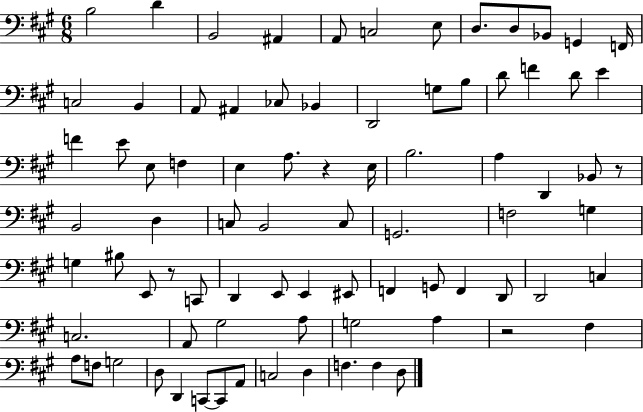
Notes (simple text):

B3/h D4/q B2/h A#2/q A2/e C3/h E3/e D3/e. D3/e Bb2/e G2/q F2/s C3/h B2/q A2/e A#2/q Cb3/e Bb2/q D2/h G3/e B3/e D4/e F4/q D4/e E4/q F4/q E4/e E3/e F3/q E3/q A3/e. R/q E3/s B3/h. A3/q D2/q Bb2/e R/e B2/h D3/q C3/e B2/h C3/e G2/h. F3/h G3/q G3/q B#3/e E2/e R/e C2/e D2/q E2/e E2/q E#2/e F2/q G2/e F2/q D2/e D2/h C3/q C3/h. A2/e G#3/h A3/e G3/h A3/q R/h F#3/q A3/e F3/e G3/h D3/e D2/q C2/e C2/e A2/e C3/h D3/q F3/q. F3/q D3/e